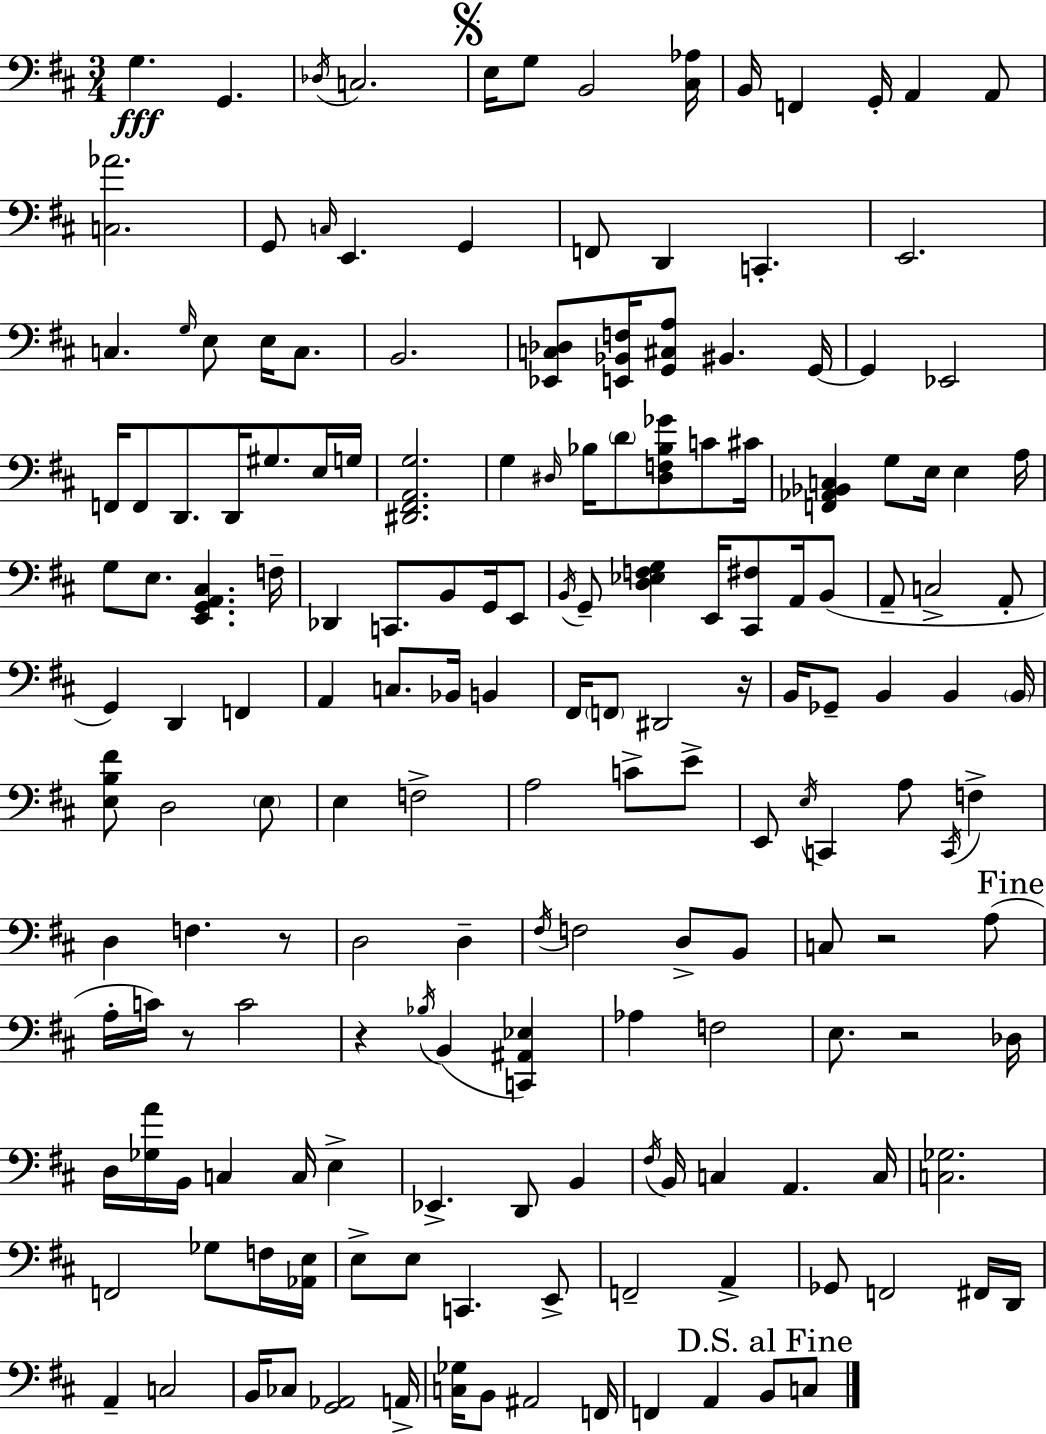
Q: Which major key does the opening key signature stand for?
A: D major